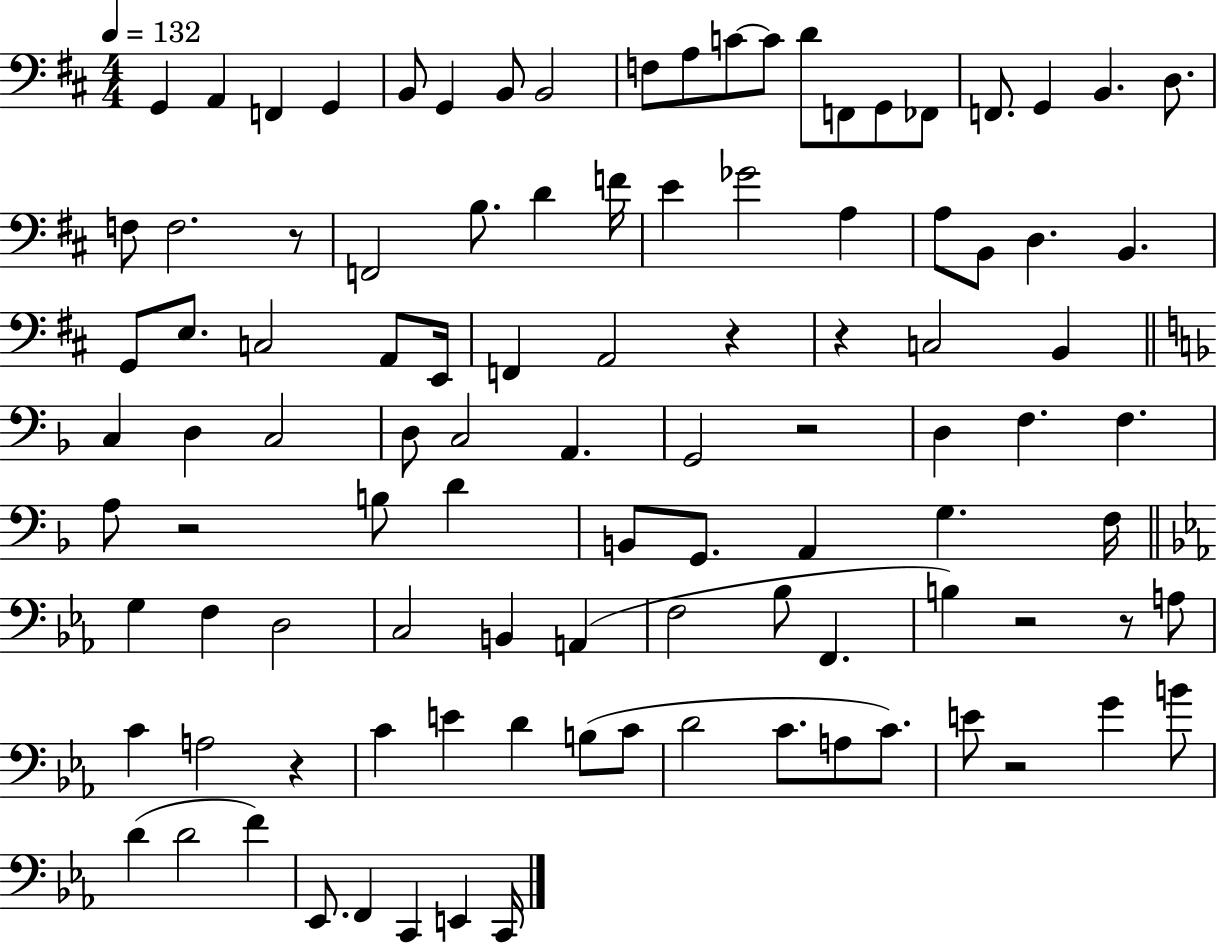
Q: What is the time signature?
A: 4/4